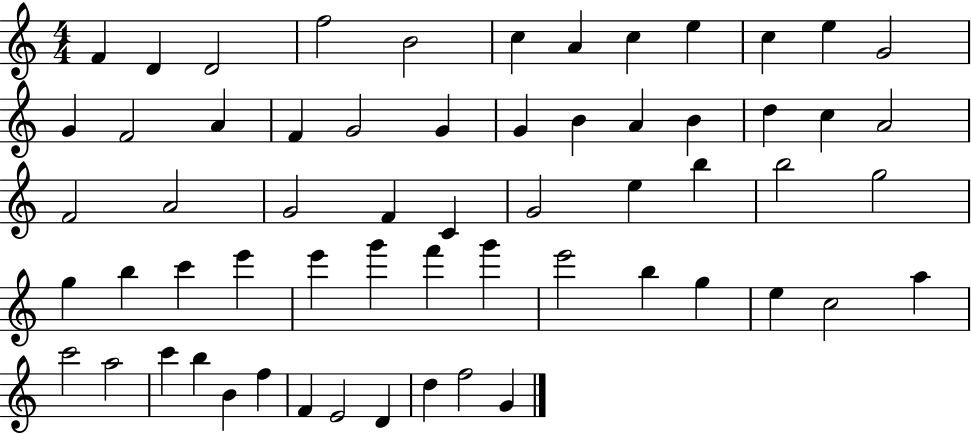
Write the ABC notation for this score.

X:1
T:
M:4/4
L:1/8
K:C
F2 D2 D4 | f4 B4 | c2 A2 c2 e2 | c2 e2 G4 |
G2 F4 A2 | F2 G4 G2 | G2 B2 A2 B2 | d2 c2 A4 |
F4 A4 | G4 F2 C2 | G4 e2 b2 | b4 g4 |
g2 b2 c'2 e'2 | e'2 g'2 f'2 g'2 | e'4 b2 g2 | e2 c4 a2 |
c'4 a4 | c'2 b2 B2 f2 | F2 E4 D2 | d2 f4 G2 |]